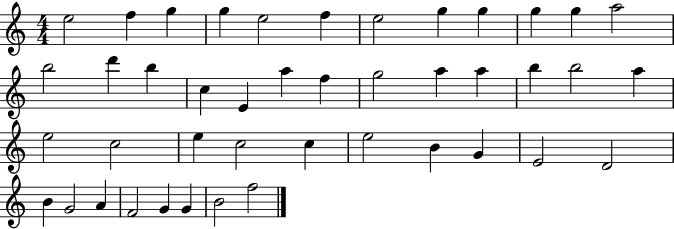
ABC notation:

X:1
T:
M:4/4
L:1/8
K:C
e4 f2 g2 | g2 e4 f2 | e4 g2 g2 | g2 g2 a4 |
b4 d'2 b2 | c2 E2 a2 f2 | g4 a2 a2 | b2 b4 a2 |
e4 c4 | e2 c4 c2 | e4 B2 G2 | E4 D4 |
B2 G4 A2 | F4 G2 G2 | B4 f4 |]